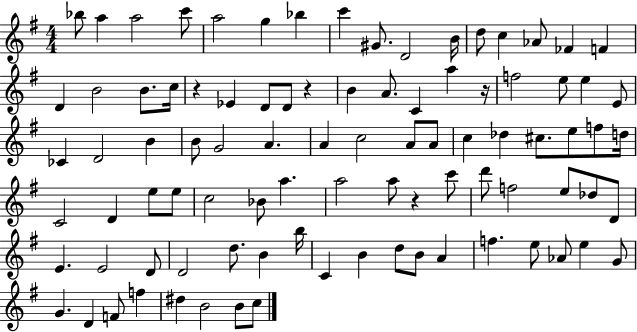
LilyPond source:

{
  \clef treble
  \numericTimeSignature
  \time 4/4
  \key g \major
  bes''8 a''4 a''2 c'''8 | a''2 g''4 bes''4 | c'''4 gis'8. d'2 b'16 | d''8 c''4 aes'8 fes'4 f'4 | \break d'4 b'2 b'8. c''16 | r4 ees'4 d'8 d'8 r4 | b'4 a'8. c'4 a''4 r16 | f''2 e''8 e''4 e'8 | \break ces'4 d'2 b'4 | b'8 g'2 a'4. | a'4 c''2 a'8 a'8 | c''4 des''4 cis''8. e''8 f''8 d''16 | \break c'2 d'4 e''8 e''8 | c''2 bes'8 a''4. | a''2 a''8 r4 c'''8 | d'''8 f''2 e''8 des''8 d'8 | \break e'4. e'2 d'8 | d'2 d''8. b'4 b''16 | c'4 b'4 d''8 b'8 a'4 | f''4. e''8 aes'8 e''4 g'8 | \break g'4. d'4 f'8 f''4 | dis''4 b'2 b'8 c''8 | \bar "|."
}